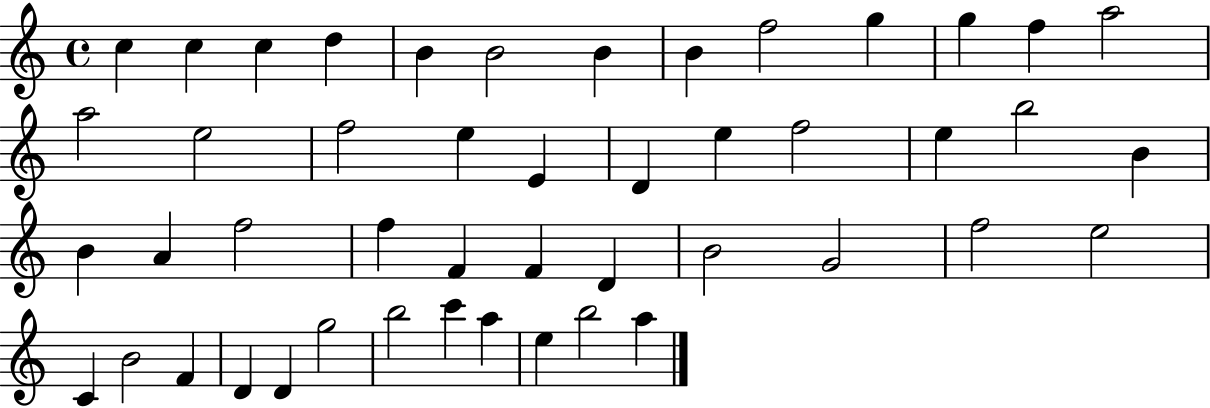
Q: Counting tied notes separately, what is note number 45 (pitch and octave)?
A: E5